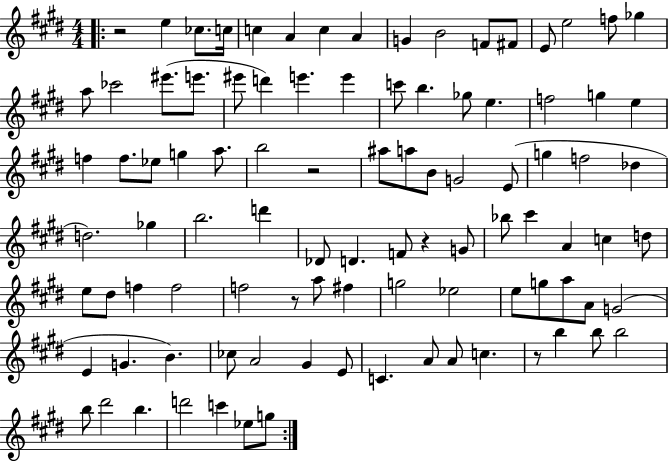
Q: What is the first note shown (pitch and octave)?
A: E5